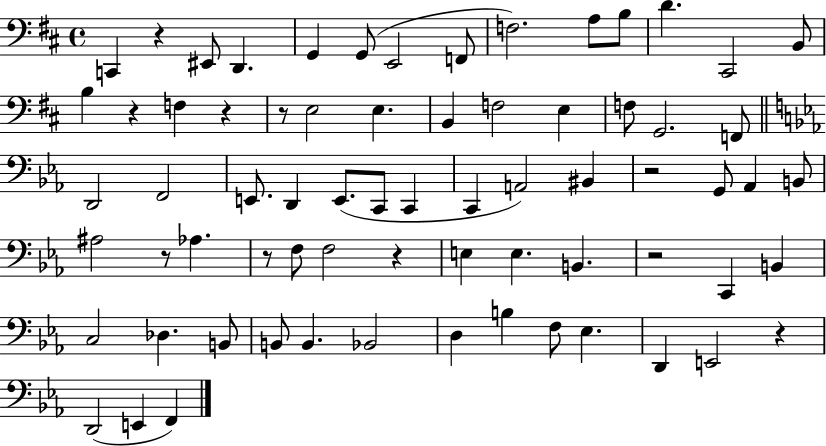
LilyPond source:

{
  \clef bass
  \time 4/4
  \defaultTimeSignature
  \key d \major
  c,4 r4 eis,8 d,4. | g,4 g,8( e,2 f,8 | f2.) a8 b8 | d'4. cis,2 b,8 | \break b4 r4 f4 r4 | r8 e2 e4. | b,4 f2 e4 | f8 g,2. f,8 | \break \bar "||" \break \key c \minor d,2 f,2 | e,8. d,4 e,8.( c,8 c,4 | c,4 a,2) bis,4 | r2 g,8 aes,4 b,8 | \break ais2 r8 aes4. | r8 f8 f2 r4 | e4 e4. b,4. | r2 c,4 b,4 | \break c2 des4. b,8 | b,8 b,4. bes,2 | d4 b4 f8 ees4. | d,4 e,2 r4 | \break d,2( e,4 f,4) | \bar "|."
}